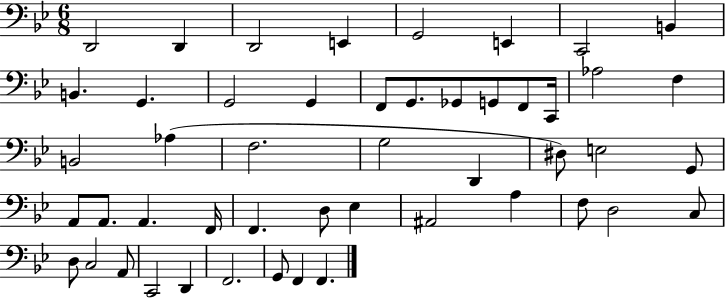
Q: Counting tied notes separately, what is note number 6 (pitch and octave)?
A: E2